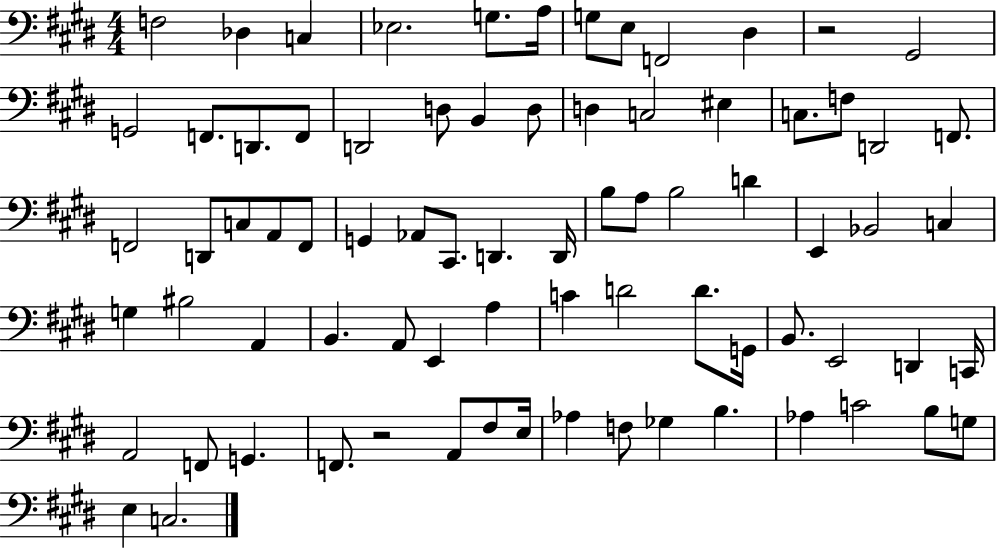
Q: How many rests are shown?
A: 2